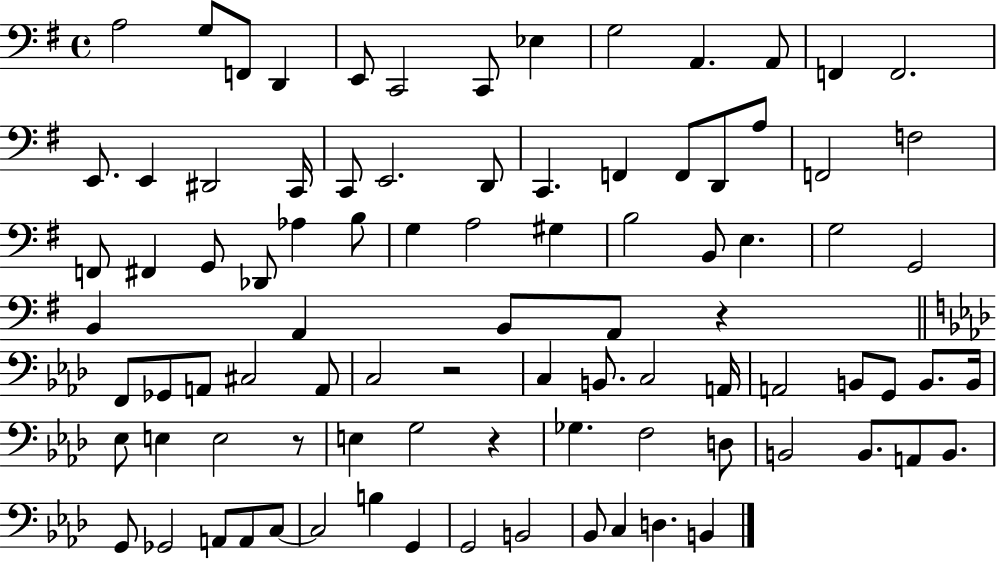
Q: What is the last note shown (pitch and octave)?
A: B2